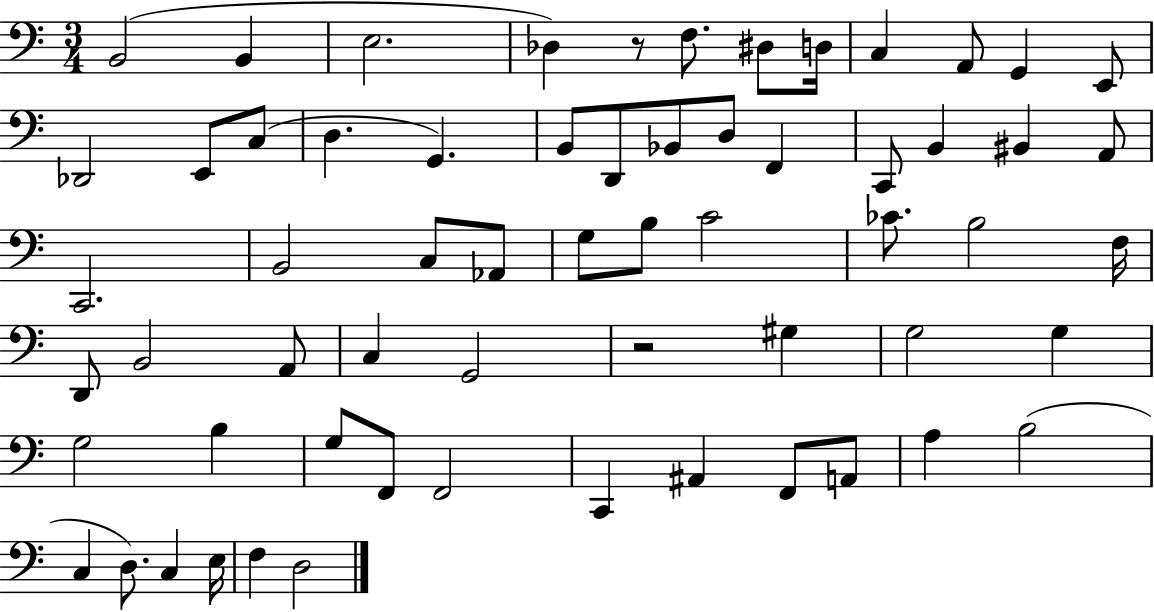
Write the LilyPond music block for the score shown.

{
  \clef bass
  \numericTimeSignature
  \time 3/4
  \key c \major
  b,2( b,4 | e2. | des4) r8 f8. dis8 d16 | c4 a,8 g,4 e,8 | \break des,2 e,8 c8( | d4. g,4.) | b,8 d,8 bes,8 d8 f,4 | c,8 b,4 bis,4 a,8 | \break c,2. | b,2 c8 aes,8 | g8 b8 c'2 | ces'8. b2 f16 | \break d,8 b,2 a,8 | c4 g,2 | r2 gis4 | g2 g4 | \break g2 b4 | g8 f,8 f,2 | c,4 ais,4 f,8 a,8 | a4 b2( | \break c4 d8.) c4 e16 | f4 d2 | \bar "|."
}